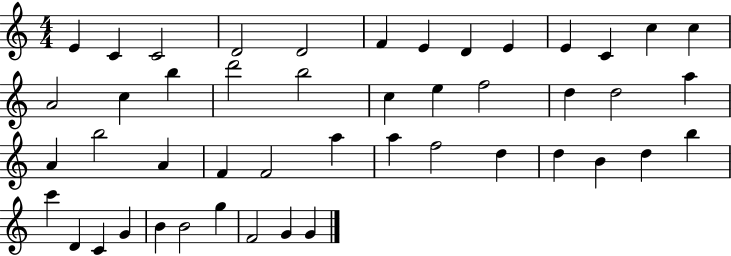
X:1
T:
M:4/4
L:1/8
K:C
E2 C2 C4 | D4 D4 | F2 E2 D2 E2 | E2 C2 c2 c2 |
A4 c2 b2 | d'4 b4 | c2 e2 f4 | d2 d4 a2 |
A2 b4 A2 | F2 F4 a2 | a2 f4 d2 | d2 B2 d2 b2 |
c'2 D2 C2 G2 | B2 B4 g2 | F4 G2 G2 |]